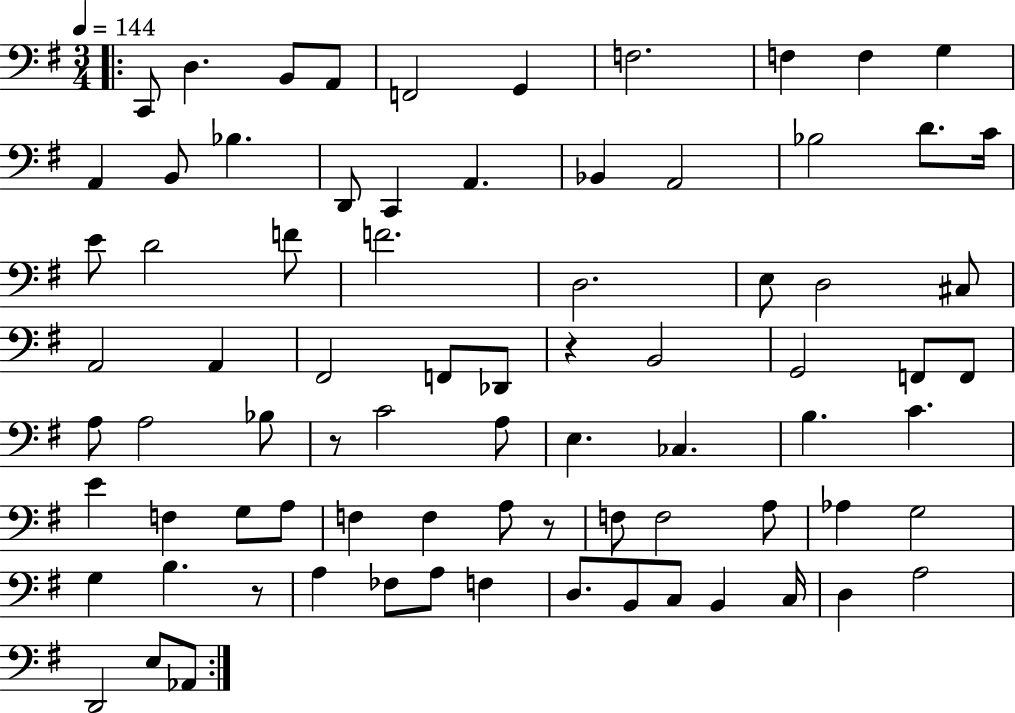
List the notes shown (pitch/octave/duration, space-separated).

C2/e D3/q. B2/e A2/e F2/h G2/q F3/h. F3/q F3/q G3/q A2/q B2/e Bb3/q. D2/e C2/q A2/q. Bb2/q A2/h Bb3/h D4/e. C4/s E4/e D4/h F4/e F4/h. D3/h. E3/e D3/h C#3/e A2/h A2/q F#2/h F2/e Db2/e R/q B2/h G2/h F2/e F2/e A3/e A3/h Bb3/e R/e C4/h A3/e E3/q. Cb3/q. B3/q. C4/q. E4/q F3/q G3/e A3/e F3/q F3/q A3/e R/e F3/e F3/h A3/e Ab3/q G3/h G3/q B3/q. R/e A3/q Fb3/e A3/e F3/q D3/e. B2/e C3/e B2/q C3/s D3/q A3/h D2/h E3/e Ab2/e